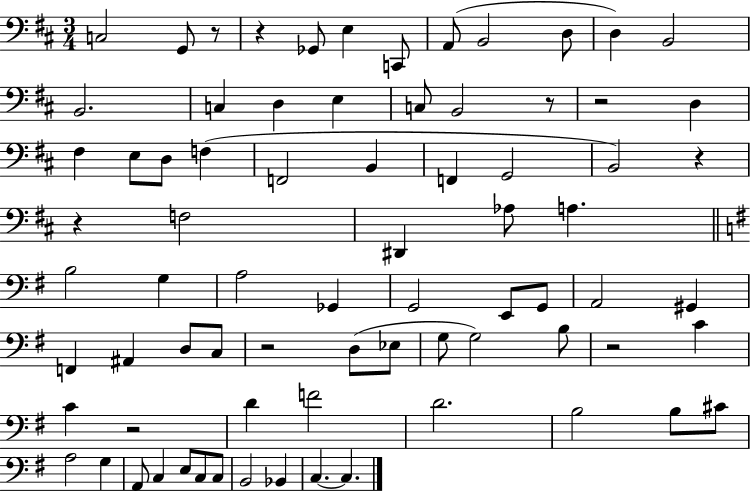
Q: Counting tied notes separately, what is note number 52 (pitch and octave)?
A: F4